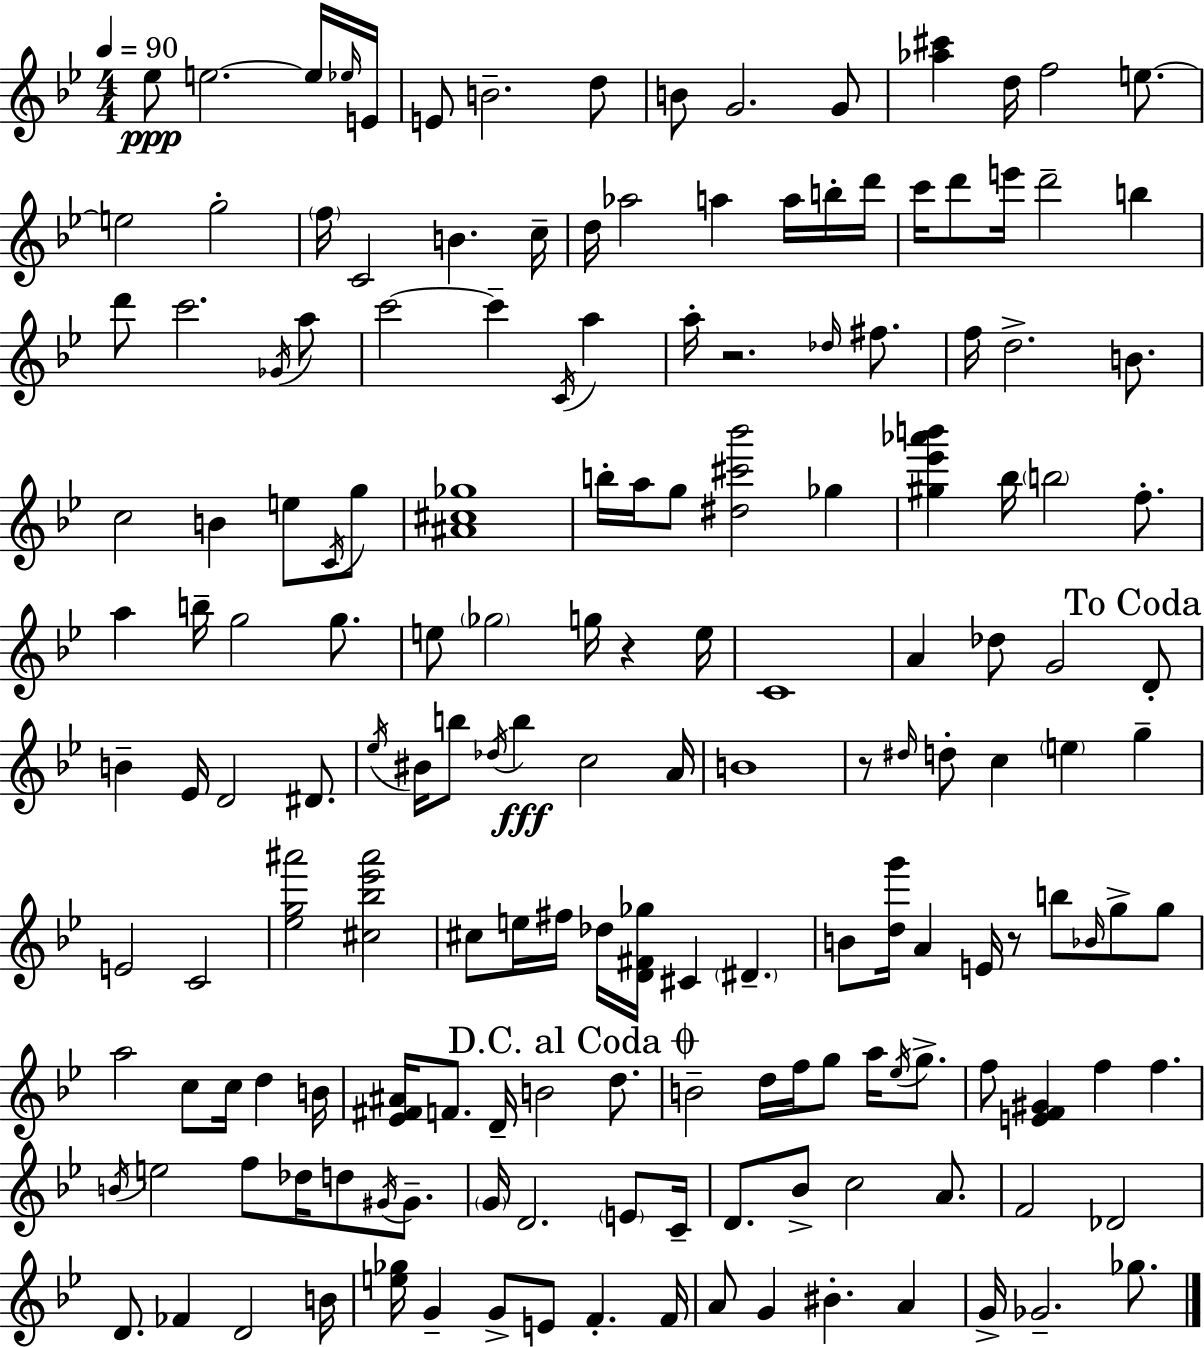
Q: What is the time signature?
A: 4/4